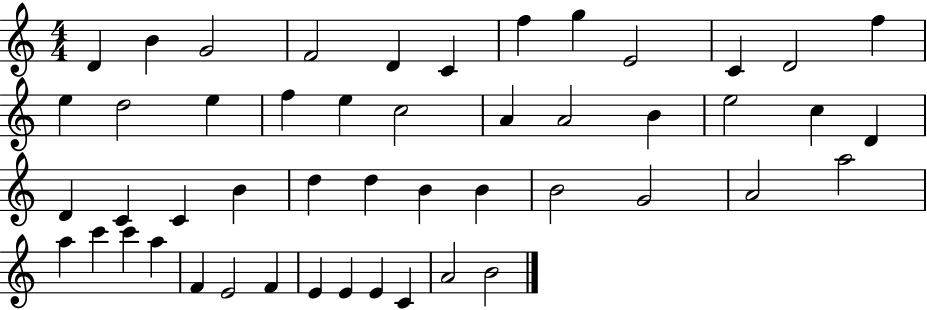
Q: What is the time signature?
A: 4/4